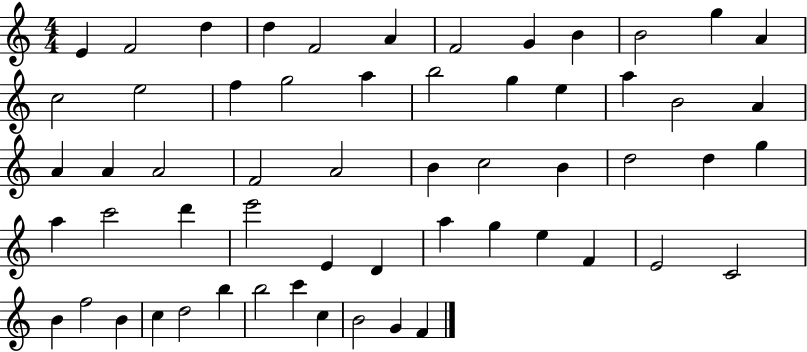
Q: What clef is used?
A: treble